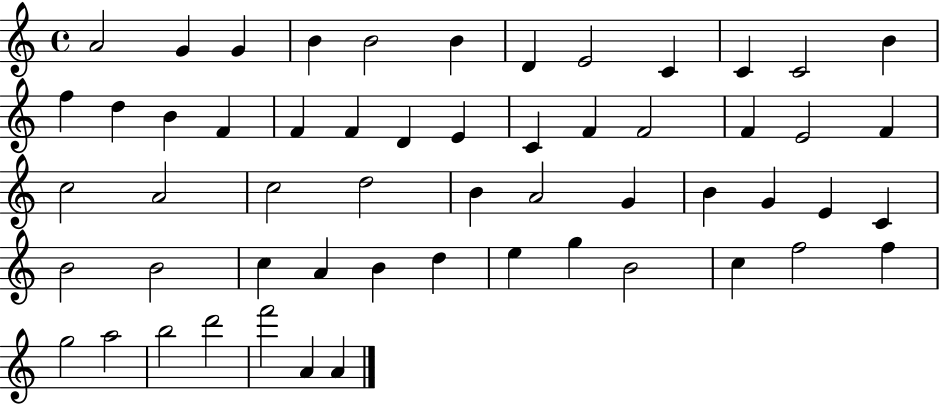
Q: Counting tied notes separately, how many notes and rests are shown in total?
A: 56